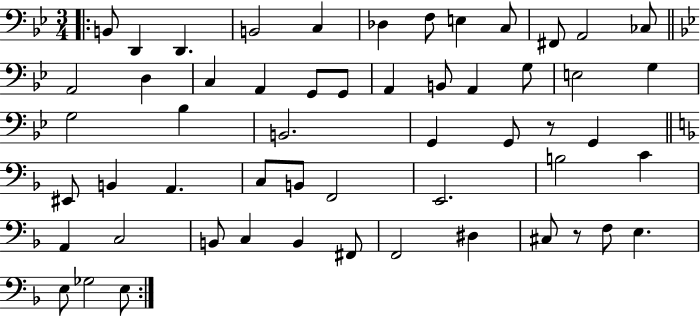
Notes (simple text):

B2/e D2/q D2/q. B2/h C3/q Db3/q F3/e E3/q C3/e F#2/e A2/h Cb3/e A2/h D3/q C3/q A2/q G2/e G2/e A2/q B2/e A2/q G3/e E3/h G3/q G3/h Bb3/q B2/h. G2/q G2/e R/e G2/q E#2/e B2/q A2/q. C3/e B2/e F2/h E2/h. B3/h C4/q A2/q C3/h B2/e C3/q B2/q F#2/e F2/h D#3/q C#3/e R/e F3/e E3/q. E3/e Gb3/h E3/e